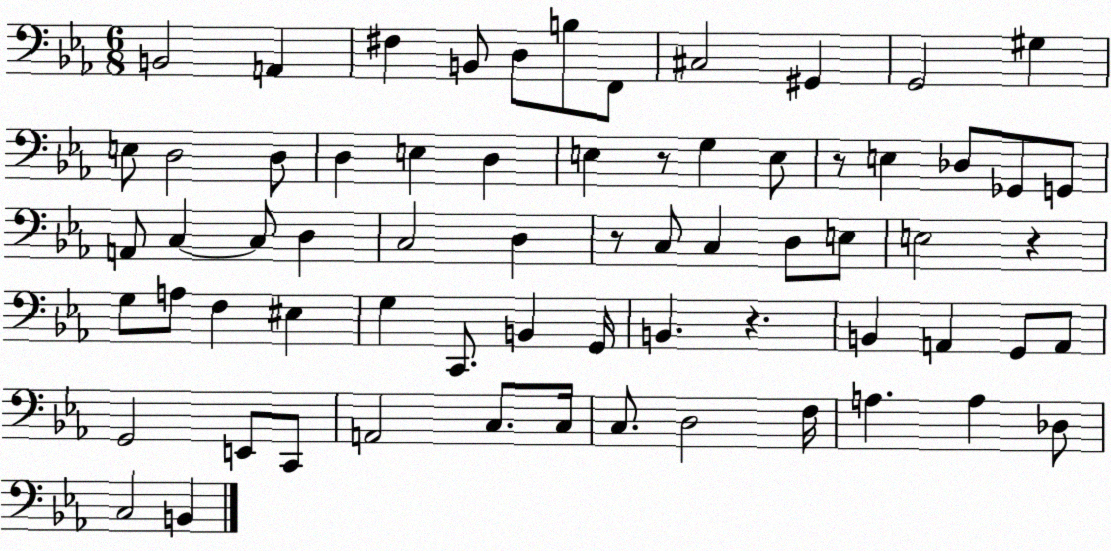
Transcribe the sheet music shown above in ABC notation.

X:1
T:
M:6/8
L:1/8
K:Eb clef=bass
=B,,4 =A,,2 | ^F,2 =B,, D, =B, =F,, | ^C,4 ^G,,2 | G,,4 ^G,2 |
=E, D,4 D, | D,2 =E,2 D,2 | =E,2 z G,2 =E, | z =E,2 _D, _G,, =G,, |
=A,, C,2- C, D,2 | C,4 D,2 | z C, C,2 D, =E, | =E,4 z2 |
G, =A, F,2 ^E,2 | G,2 C,,3/2 =B,,2 G,,/2 | =B,,3 z3 | =B,,2 =A,,2 G,, =A,, |
G,,4 =E,, C,, | =A,,4 C,3/2 C,/2 | C,3/2 D,4 F,/2 | =A,3 =A,2 _D, |
C,4 =B,,2 |]